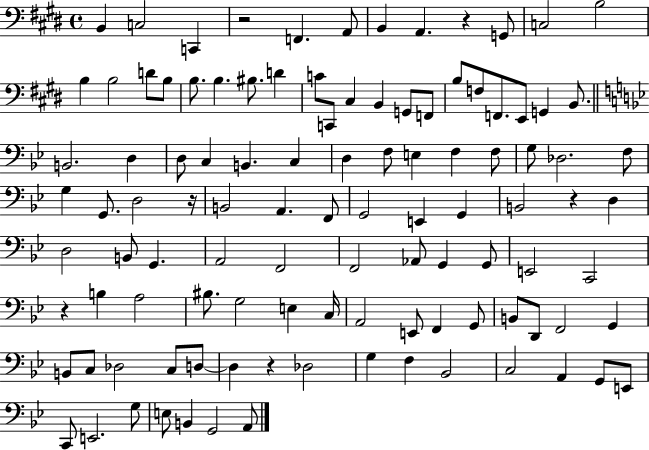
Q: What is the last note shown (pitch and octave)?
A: A2